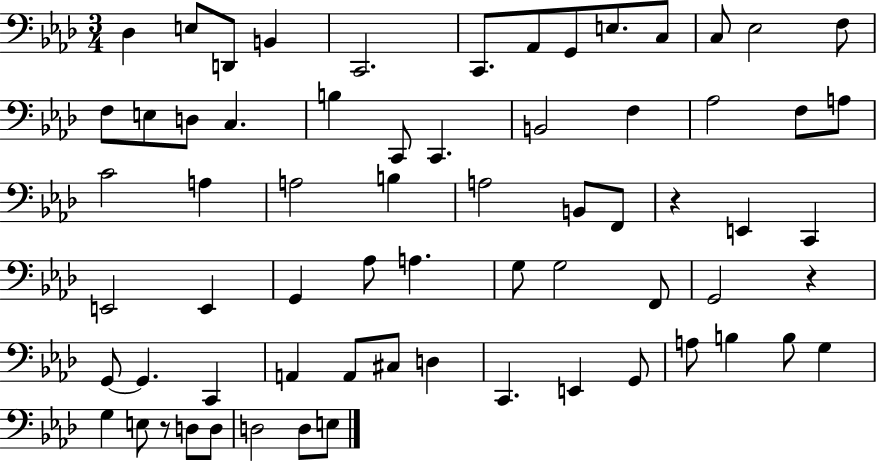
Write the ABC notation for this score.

X:1
T:
M:3/4
L:1/8
K:Ab clef=bass
D,2 =E, =D,, =B,,2 | C,,6 | C,,3/2 A,, G,, =E,3/2 C, | C, E,4 F, |
F, =E, =D, C,3 | =B,2 C,, C,,3 | =B,,4 F,2 | A,4 F, =A, |
C4 =A,2 | =A,4 =B,2 | =A,4 =B,, F,, | z2 =E,,2 C,,2 |
=E,,4 =E,,2 | G,,2 A, =A,3 | G, G,4 F,, | G,,4 z2 |
G,,- G,,3 C,,2 | =A,,2 =A,, ^C, =D,2 | C,,3 =E,,2 G,, | =A, =B,2 =B, G,2 |
G,2 =E, z =D, =D, | =D,4 =D, =E, |]